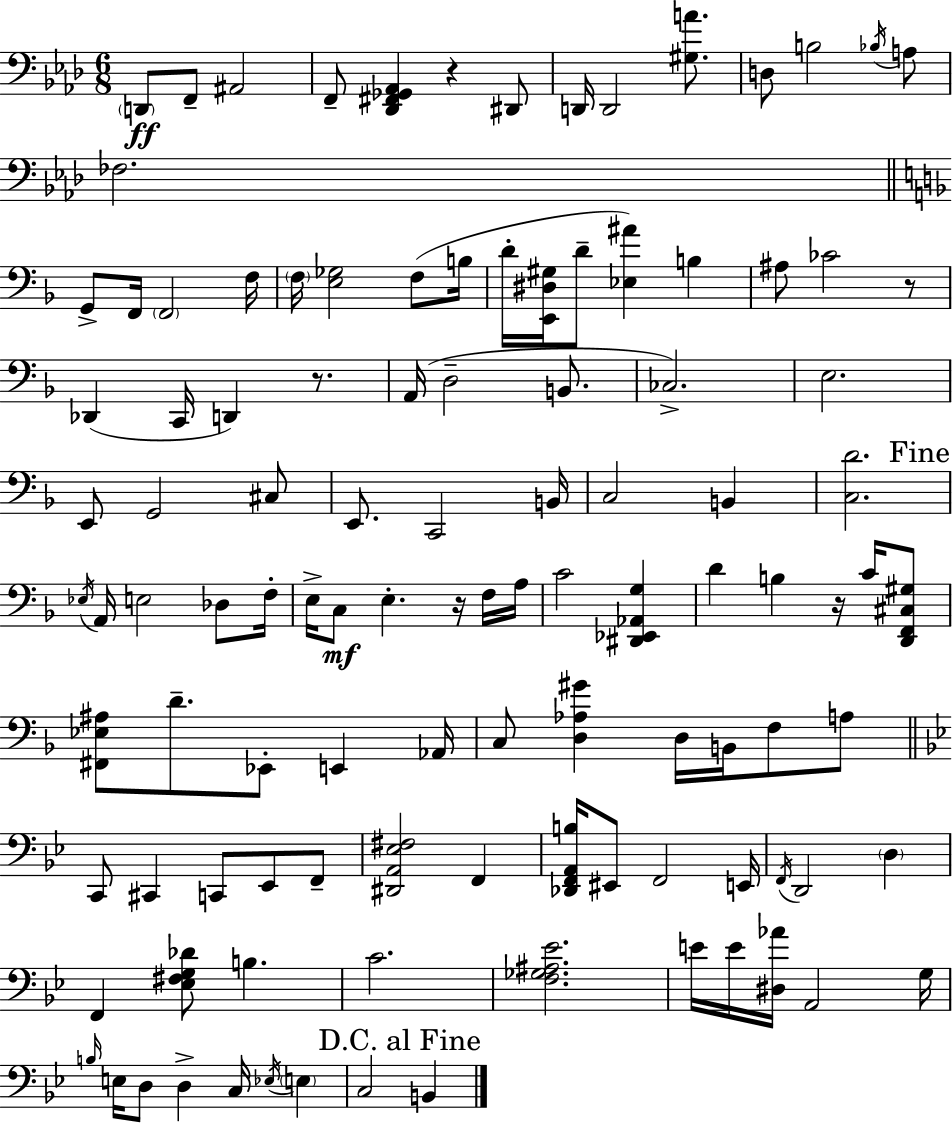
{
  \clef bass
  \numericTimeSignature
  \time 6/8
  \key aes \major
  \parenthesize d,8\ff f,8-- ais,2 | f,8-- <des, fis, ges, aes,>4 r4 dis,8 | d,16 d,2 <gis a'>8. | d8 b2 \acciaccatura { bes16 } a8 | \break fes2. | \bar "||" \break \key d \minor g,8-> f,16 \parenthesize f,2 f16 | \parenthesize f16 <e ges>2 f8( b16 | d'16-. <e, dis gis>16 d'8-- <ees ais'>4) b4 | ais8 ces'2 r8 | \break des,4( c,16 d,4) r8. | a,16( d2-- b,8. | ces2.->) | e2. | \break e,8 g,2 cis8 | e,8. c,2 b,16 | c2 b,4 | <c d'>2. | \break \once \override Score.RehearsalMark.break-visibility = #begin-of-line-invisible \once \override Score.RehearsalMark.self-alignment-X = #RIGHT \mark "Fine" \acciaccatura { ees16 } a,16 e2 des8 f16-. | e16-> c8\mf e4.-. r16 f16 a16 | c'2 <dis, ees, aes, g>4 | d'4 b4 r16 c'16 <d, f, cis gis>8 | \break <fis, ees ais>8 d'8.-- ees,8-. e,4 aes,16 | c8 <d aes gis'>4 d16 b,16 f8 a8 | \bar "||" \break \key bes \major c,8 cis,4 c,8 ees,8 f,8-- | <dis, a, ees fis>2 f,4 | <des, f, a, b>16 eis,8 f,2 e,16 | \acciaccatura { f,16 } d,2 \parenthesize d4 | \break f,4 <ees fis g des'>8 b4. | c'2. | <f ges ais ees'>2. | e'16 e'16 <dis aes'>16 a,2 g16 | \break \grace { b16 } e16 d8 d4-> c16 \acciaccatura { ees16 } \parenthesize e4 | c2 b,4 | \once \override Score.RehearsalMark.break-visibility = #begin-of-line-invisible \once \override Score.RehearsalMark.self-alignment-X = #RIGHT \mark "D.C. al Fine" \bar "|."
}